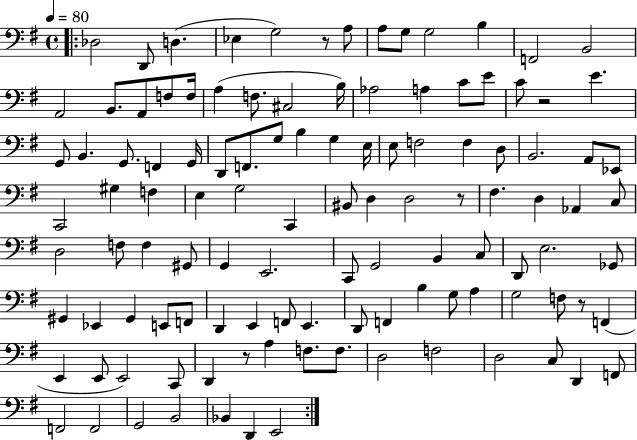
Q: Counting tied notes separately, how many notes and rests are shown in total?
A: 114